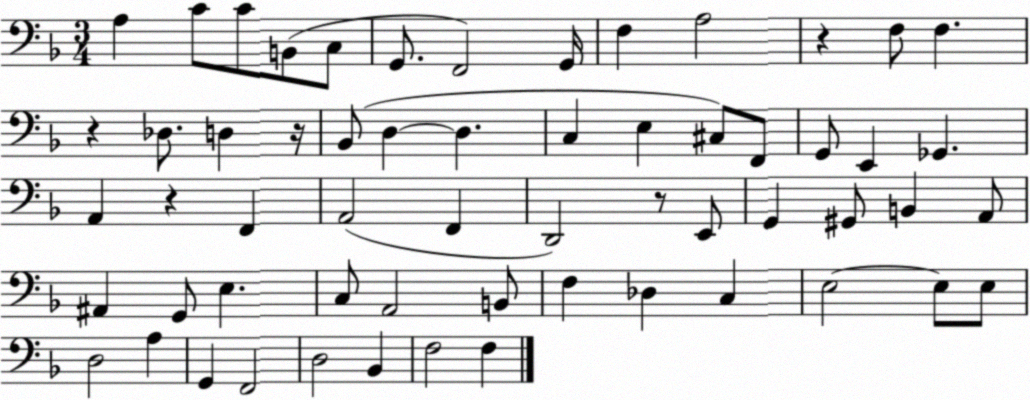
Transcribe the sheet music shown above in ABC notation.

X:1
T:
M:3/4
L:1/8
K:F clef=bass
A,2 C C (=B,, C, | G,,3/2 F,,4) G,,/2 | F,2 A,4 | z2 F, F,3 |
z2 _D,3/2 =D,2 z/2 | (B,, D,2- D,3 | C,2 E,2 ^C,) F,, | G,, E,,2 _G,,3 |
A,,2 z2 F,,2 | (A,,4 F,,2 | D,,4) z E,, | G,,2 ^G,, =B,,2 A,, |
^A,,2 G,, E,3 | C, A,,4 =B,, | F,2 _D,2 C,2 | E,4- E, E, |
D,4 A,2 | G,,2 F,,4 | D,4 B,,2 | F,4 F,2 |]